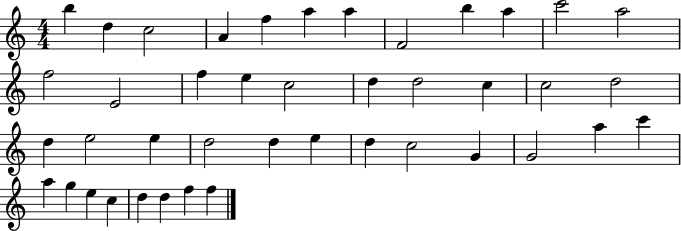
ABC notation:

X:1
T:
M:4/4
L:1/8
K:C
b2 d2 c4 | A2 f2 a2 a2 | F4 b2 a2 | c'4 a4 |
f4 E4 | f2 e2 c4 | d2 d4 c2 | c4 d4 |
d2 e4 e2 | d4 d2 e2 | d2 c4 G2 | G4 a2 c'2 |
a2 g2 e2 c2 | d2 d2 f2 f2 |]